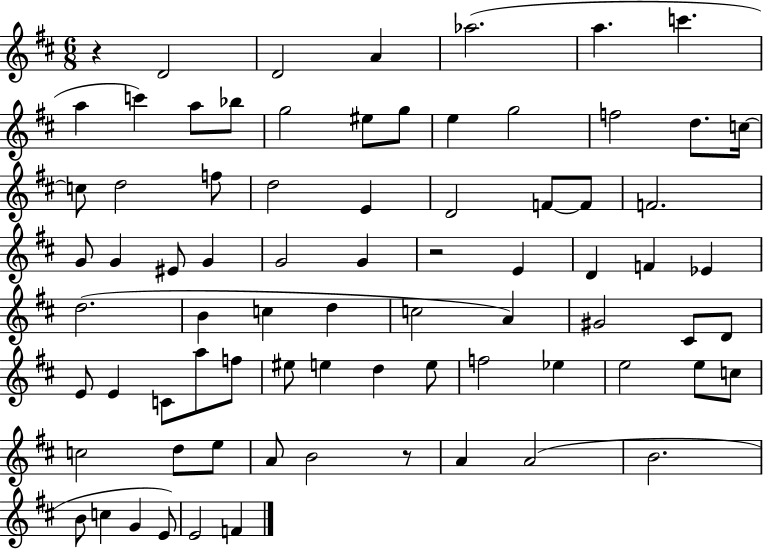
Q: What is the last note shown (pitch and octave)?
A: F4